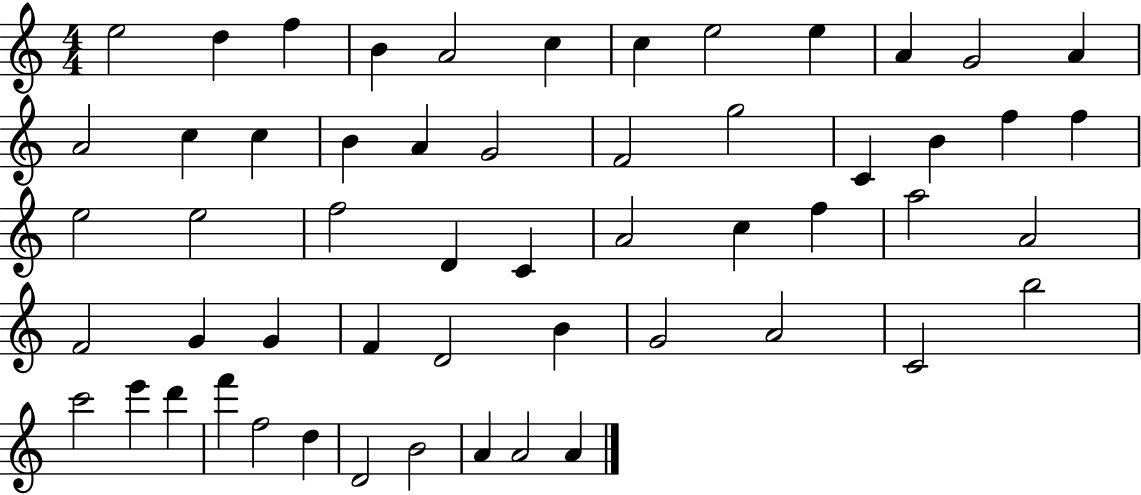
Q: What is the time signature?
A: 4/4